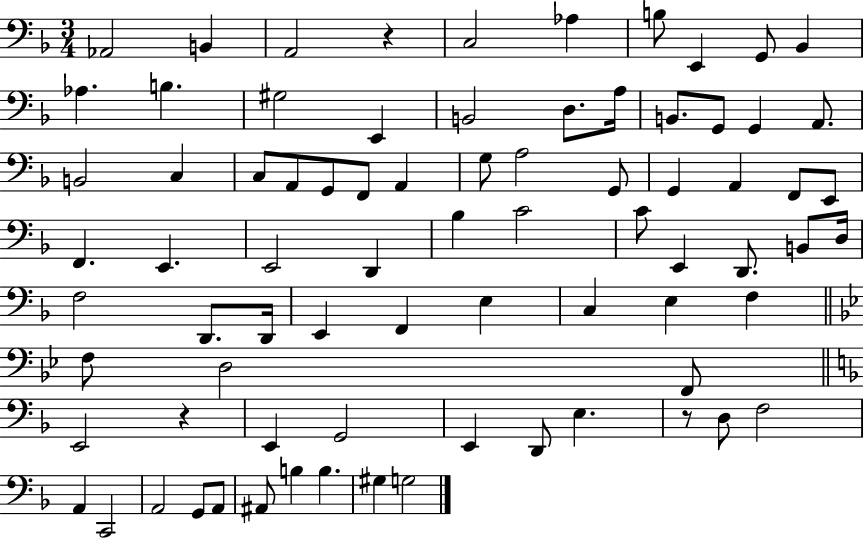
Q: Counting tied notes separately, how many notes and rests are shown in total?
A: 78